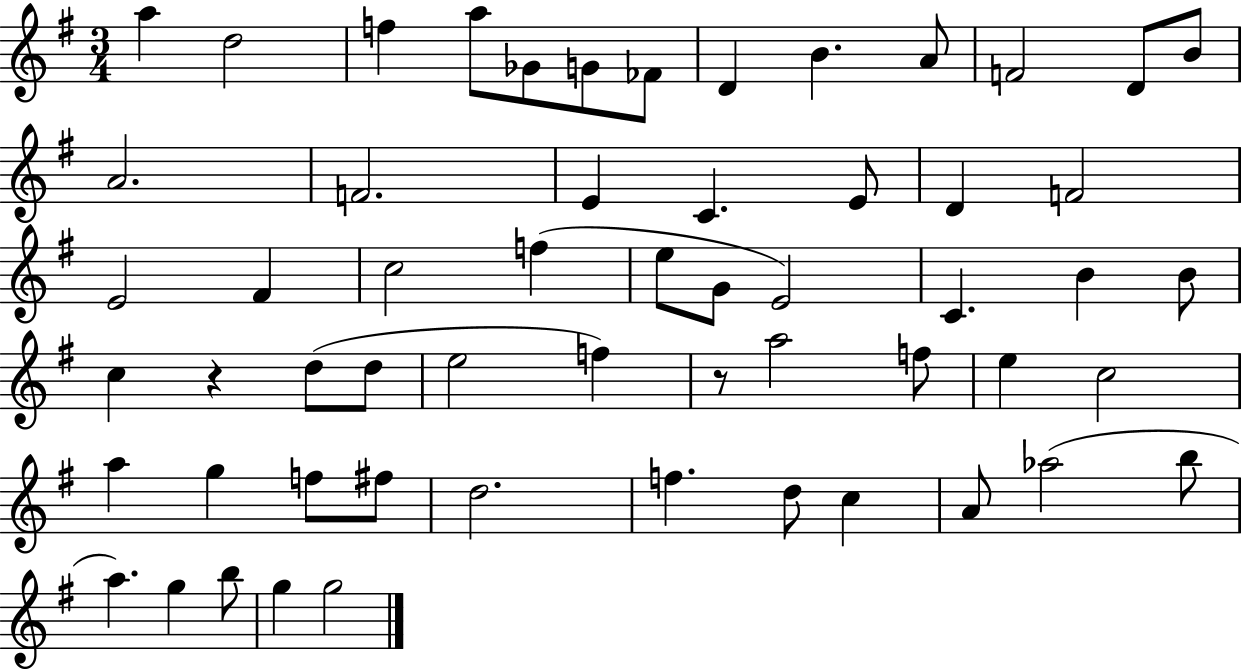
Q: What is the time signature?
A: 3/4